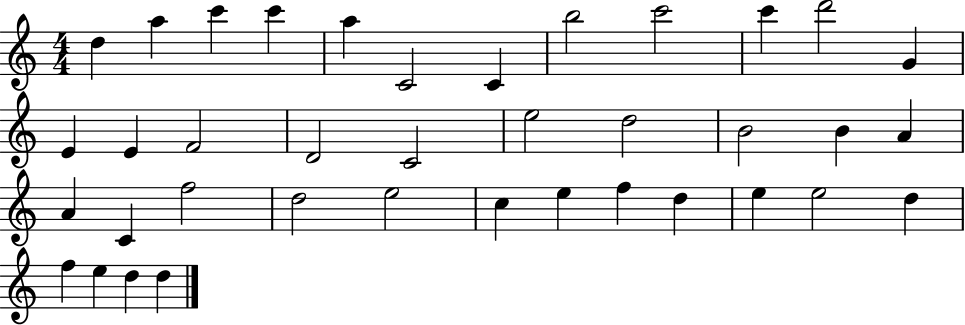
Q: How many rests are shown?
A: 0